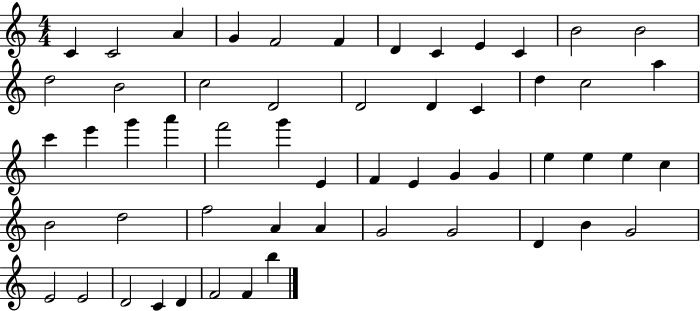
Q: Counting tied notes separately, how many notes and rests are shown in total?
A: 55